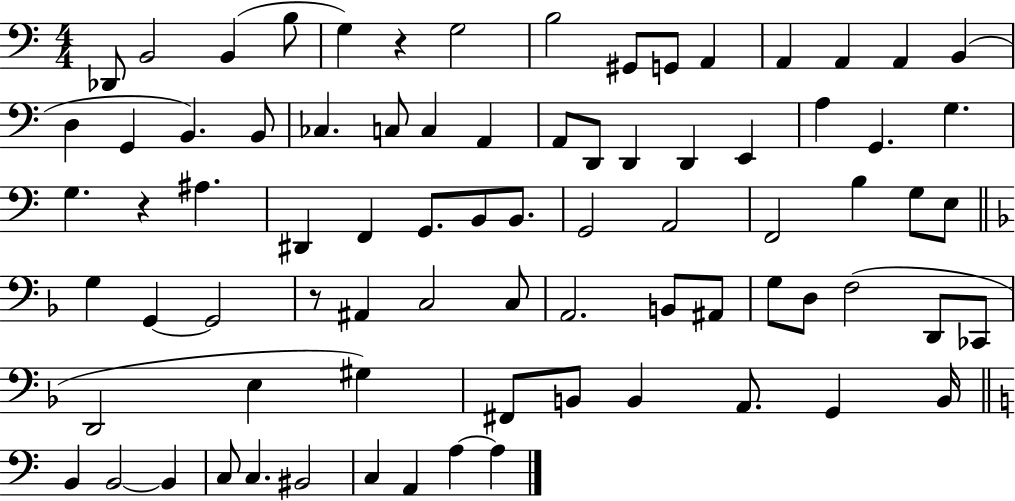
{
  \clef bass
  \numericTimeSignature
  \time 4/4
  \key c \major
  des,8 b,2 b,4( b8 | g4) r4 g2 | b2 gis,8 g,8 a,4 | a,4 a,4 a,4 b,4( | \break d4 g,4 b,4.) b,8 | ces4. c8 c4 a,4 | a,8 d,8 d,4 d,4 e,4 | a4 g,4. g4. | \break g4. r4 ais4. | dis,4 f,4 g,8. b,8 b,8. | g,2 a,2 | f,2 b4 g8 e8 | \break \bar "||" \break \key f \major g4 g,4~ g,2 | r8 ais,4 c2 c8 | a,2. b,8 ais,8 | g8 d8 f2( d,8 ces,8 | \break d,2 e4 gis4) | fis,8 b,8 b,4 a,8. g,4 b,16 | \bar "||" \break \key c \major b,4 b,2~ b,4 | c8 c4. bis,2 | c4 a,4 a4~ a4 | \bar "|."
}